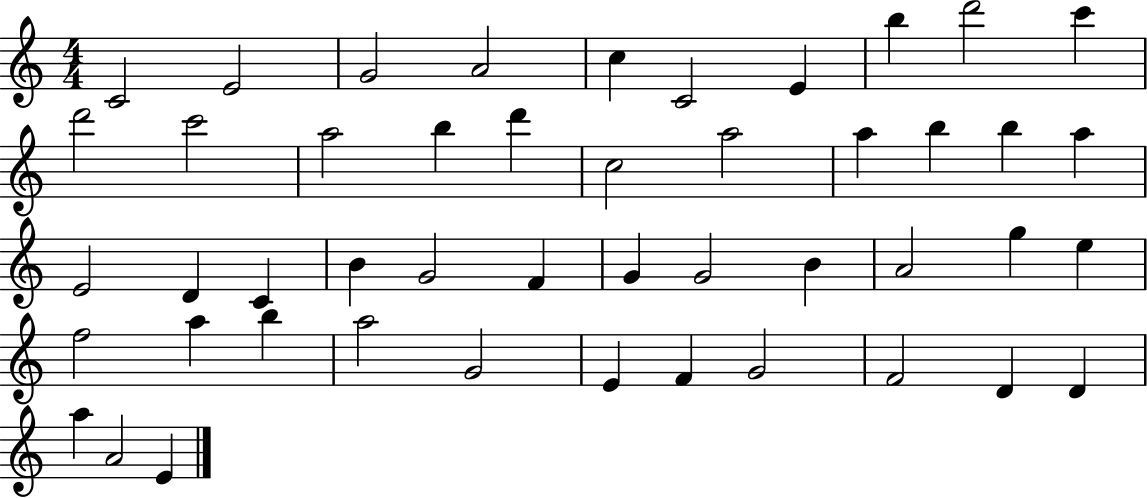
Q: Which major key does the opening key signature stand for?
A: C major